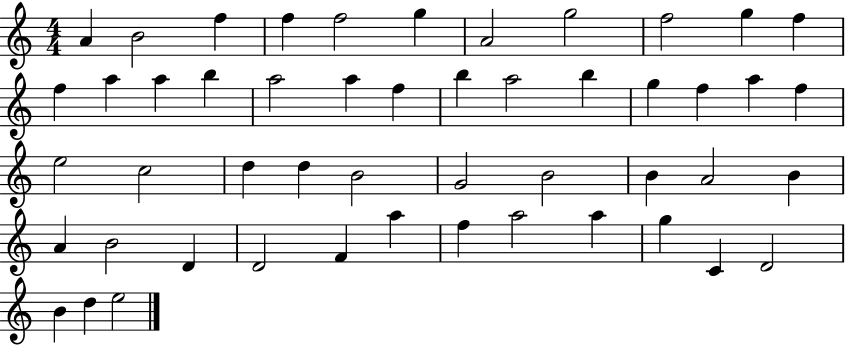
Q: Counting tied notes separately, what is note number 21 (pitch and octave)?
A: B5